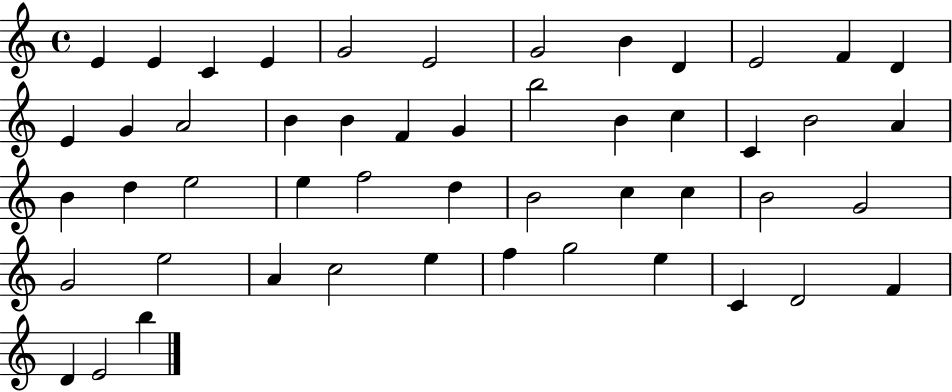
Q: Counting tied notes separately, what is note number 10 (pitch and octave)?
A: E4